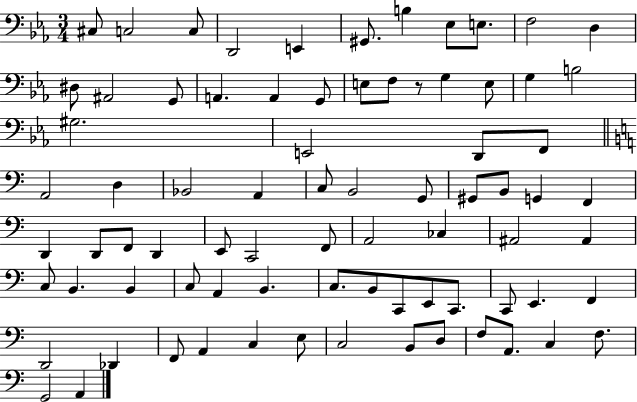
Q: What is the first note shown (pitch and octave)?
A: C#3